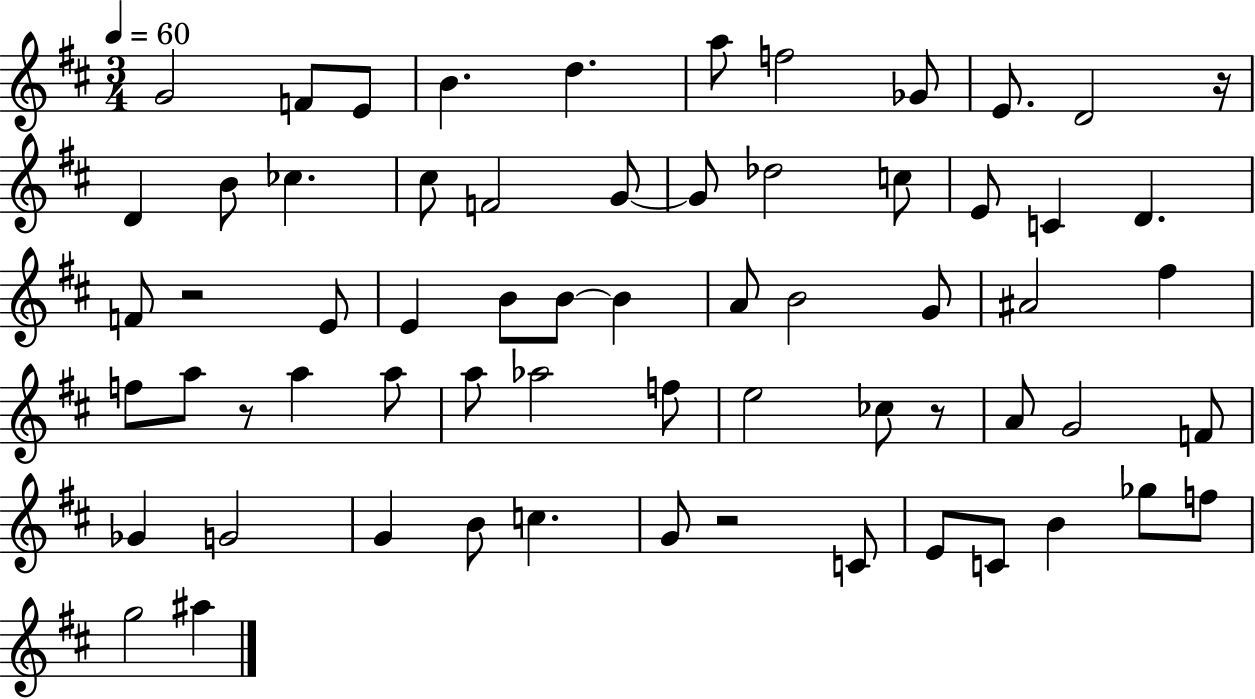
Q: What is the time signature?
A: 3/4